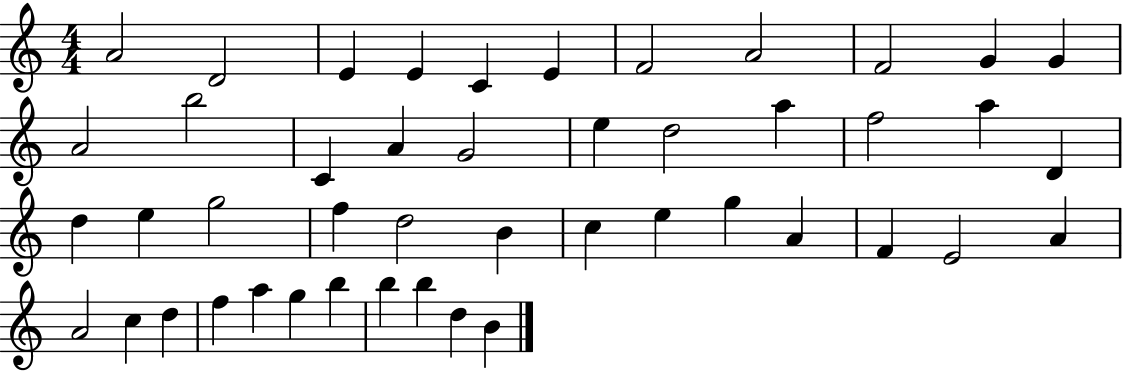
{
  \clef treble
  \numericTimeSignature
  \time 4/4
  \key c \major
  a'2 d'2 | e'4 e'4 c'4 e'4 | f'2 a'2 | f'2 g'4 g'4 | \break a'2 b''2 | c'4 a'4 g'2 | e''4 d''2 a''4 | f''2 a''4 d'4 | \break d''4 e''4 g''2 | f''4 d''2 b'4 | c''4 e''4 g''4 a'4 | f'4 e'2 a'4 | \break a'2 c''4 d''4 | f''4 a''4 g''4 b''4 | b''4 b''4 d''4 b'4 | \bar "|."
}